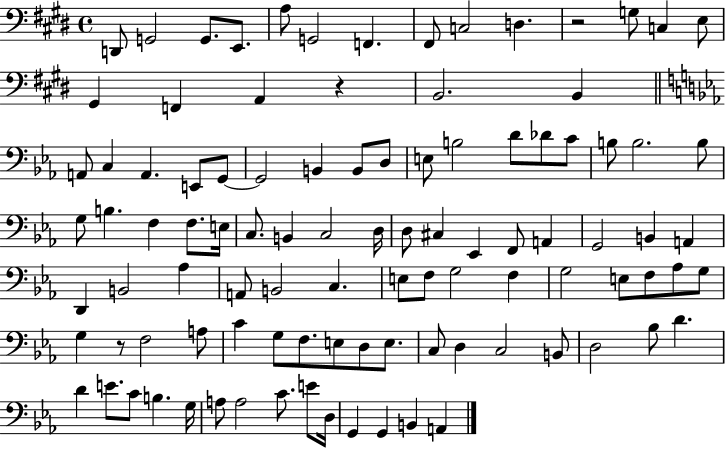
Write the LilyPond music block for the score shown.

{
  \clef bass
  \time 4/4
  \defaultTimeSignature
  \key e \major
  d,8 g,2 g,8. e,8. | a8 g,2 f,4. | fis,8 c2 d4. | r2 g8 c4 e8 | \break gis,4 f,4 a,4 r4 | b,2. b,4 | \bar "||" \break \key c \minor a,8 c4 a,4. e,8 g,8~ | g,2 b,4 b,8 d8 | e8 b2 d'8 des'8 c'8 | b8 b2. b8 | \break g8 b4. f4 f8. e16 | c8. b,4 c2 d16 | d8 cis4 ees,4 f,8 a,4 | g,2 b,4 a,4 | \break d,4 b,2 aes4 | a,8 b,2 c4. | e8 f8 g2 f4 | g2 e8 f8 aes8 g8 | \break g4 r8 f2 a8 | c'4 g8 f8. e8 d8 e8. | c8 d4 c2 b,8 | d2 bes8 d'4. | \break d'4 e'8. c'8 b4. g16 | a8 a2 c'8. e'8 d16 | g,4 g,4 b,4 a,4 | \bar "|."
}